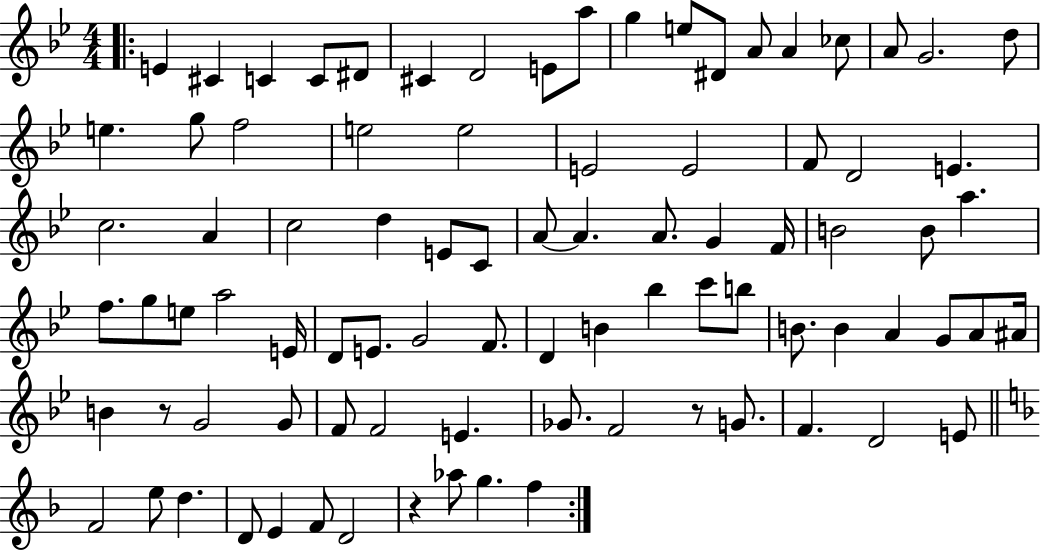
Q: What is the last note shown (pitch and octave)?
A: F5